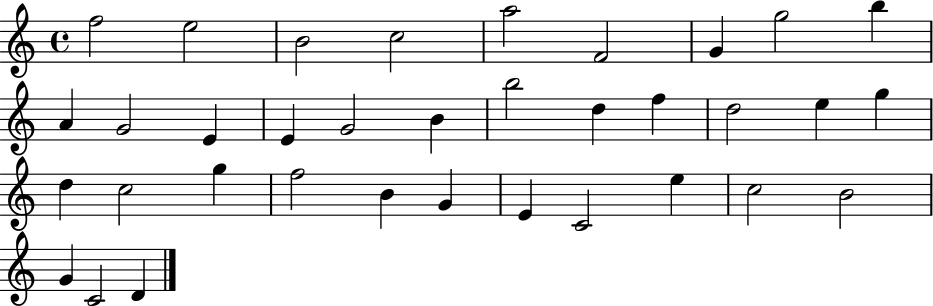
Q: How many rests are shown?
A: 0